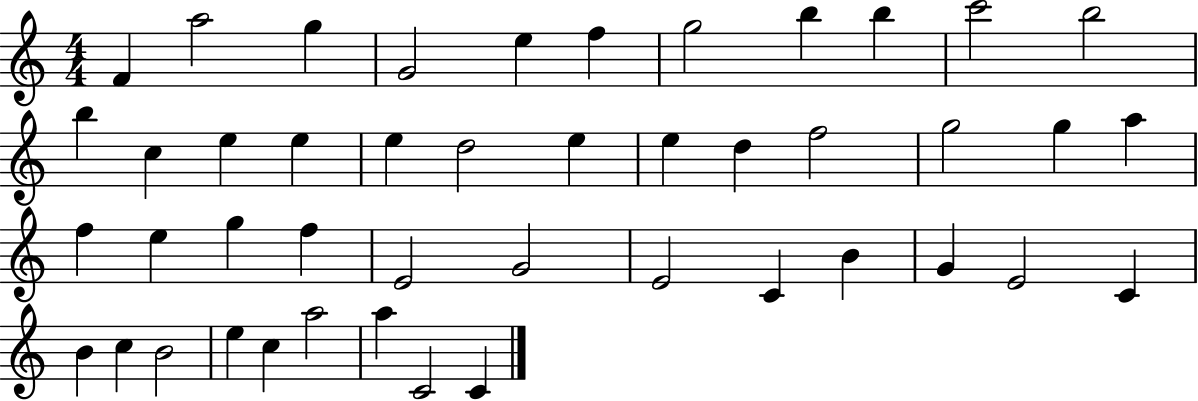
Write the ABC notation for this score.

X:1
T:
M:4/4
L:1/8
K:C
F2 a4 g2 | G4 e2 f2 | g4 b2 b2 | c'4 b4 |
b2 c2 e2 e2 | e2 d4 e2 | e2 d2 f4 | g4 g2 a2 |
f2 e2 g2 f2 | E4 G4 | E4 C2 B2 | G2 E4 C2 |
B2 c2 B4 | e2 c2 a4 | a2 C4 C2 |]